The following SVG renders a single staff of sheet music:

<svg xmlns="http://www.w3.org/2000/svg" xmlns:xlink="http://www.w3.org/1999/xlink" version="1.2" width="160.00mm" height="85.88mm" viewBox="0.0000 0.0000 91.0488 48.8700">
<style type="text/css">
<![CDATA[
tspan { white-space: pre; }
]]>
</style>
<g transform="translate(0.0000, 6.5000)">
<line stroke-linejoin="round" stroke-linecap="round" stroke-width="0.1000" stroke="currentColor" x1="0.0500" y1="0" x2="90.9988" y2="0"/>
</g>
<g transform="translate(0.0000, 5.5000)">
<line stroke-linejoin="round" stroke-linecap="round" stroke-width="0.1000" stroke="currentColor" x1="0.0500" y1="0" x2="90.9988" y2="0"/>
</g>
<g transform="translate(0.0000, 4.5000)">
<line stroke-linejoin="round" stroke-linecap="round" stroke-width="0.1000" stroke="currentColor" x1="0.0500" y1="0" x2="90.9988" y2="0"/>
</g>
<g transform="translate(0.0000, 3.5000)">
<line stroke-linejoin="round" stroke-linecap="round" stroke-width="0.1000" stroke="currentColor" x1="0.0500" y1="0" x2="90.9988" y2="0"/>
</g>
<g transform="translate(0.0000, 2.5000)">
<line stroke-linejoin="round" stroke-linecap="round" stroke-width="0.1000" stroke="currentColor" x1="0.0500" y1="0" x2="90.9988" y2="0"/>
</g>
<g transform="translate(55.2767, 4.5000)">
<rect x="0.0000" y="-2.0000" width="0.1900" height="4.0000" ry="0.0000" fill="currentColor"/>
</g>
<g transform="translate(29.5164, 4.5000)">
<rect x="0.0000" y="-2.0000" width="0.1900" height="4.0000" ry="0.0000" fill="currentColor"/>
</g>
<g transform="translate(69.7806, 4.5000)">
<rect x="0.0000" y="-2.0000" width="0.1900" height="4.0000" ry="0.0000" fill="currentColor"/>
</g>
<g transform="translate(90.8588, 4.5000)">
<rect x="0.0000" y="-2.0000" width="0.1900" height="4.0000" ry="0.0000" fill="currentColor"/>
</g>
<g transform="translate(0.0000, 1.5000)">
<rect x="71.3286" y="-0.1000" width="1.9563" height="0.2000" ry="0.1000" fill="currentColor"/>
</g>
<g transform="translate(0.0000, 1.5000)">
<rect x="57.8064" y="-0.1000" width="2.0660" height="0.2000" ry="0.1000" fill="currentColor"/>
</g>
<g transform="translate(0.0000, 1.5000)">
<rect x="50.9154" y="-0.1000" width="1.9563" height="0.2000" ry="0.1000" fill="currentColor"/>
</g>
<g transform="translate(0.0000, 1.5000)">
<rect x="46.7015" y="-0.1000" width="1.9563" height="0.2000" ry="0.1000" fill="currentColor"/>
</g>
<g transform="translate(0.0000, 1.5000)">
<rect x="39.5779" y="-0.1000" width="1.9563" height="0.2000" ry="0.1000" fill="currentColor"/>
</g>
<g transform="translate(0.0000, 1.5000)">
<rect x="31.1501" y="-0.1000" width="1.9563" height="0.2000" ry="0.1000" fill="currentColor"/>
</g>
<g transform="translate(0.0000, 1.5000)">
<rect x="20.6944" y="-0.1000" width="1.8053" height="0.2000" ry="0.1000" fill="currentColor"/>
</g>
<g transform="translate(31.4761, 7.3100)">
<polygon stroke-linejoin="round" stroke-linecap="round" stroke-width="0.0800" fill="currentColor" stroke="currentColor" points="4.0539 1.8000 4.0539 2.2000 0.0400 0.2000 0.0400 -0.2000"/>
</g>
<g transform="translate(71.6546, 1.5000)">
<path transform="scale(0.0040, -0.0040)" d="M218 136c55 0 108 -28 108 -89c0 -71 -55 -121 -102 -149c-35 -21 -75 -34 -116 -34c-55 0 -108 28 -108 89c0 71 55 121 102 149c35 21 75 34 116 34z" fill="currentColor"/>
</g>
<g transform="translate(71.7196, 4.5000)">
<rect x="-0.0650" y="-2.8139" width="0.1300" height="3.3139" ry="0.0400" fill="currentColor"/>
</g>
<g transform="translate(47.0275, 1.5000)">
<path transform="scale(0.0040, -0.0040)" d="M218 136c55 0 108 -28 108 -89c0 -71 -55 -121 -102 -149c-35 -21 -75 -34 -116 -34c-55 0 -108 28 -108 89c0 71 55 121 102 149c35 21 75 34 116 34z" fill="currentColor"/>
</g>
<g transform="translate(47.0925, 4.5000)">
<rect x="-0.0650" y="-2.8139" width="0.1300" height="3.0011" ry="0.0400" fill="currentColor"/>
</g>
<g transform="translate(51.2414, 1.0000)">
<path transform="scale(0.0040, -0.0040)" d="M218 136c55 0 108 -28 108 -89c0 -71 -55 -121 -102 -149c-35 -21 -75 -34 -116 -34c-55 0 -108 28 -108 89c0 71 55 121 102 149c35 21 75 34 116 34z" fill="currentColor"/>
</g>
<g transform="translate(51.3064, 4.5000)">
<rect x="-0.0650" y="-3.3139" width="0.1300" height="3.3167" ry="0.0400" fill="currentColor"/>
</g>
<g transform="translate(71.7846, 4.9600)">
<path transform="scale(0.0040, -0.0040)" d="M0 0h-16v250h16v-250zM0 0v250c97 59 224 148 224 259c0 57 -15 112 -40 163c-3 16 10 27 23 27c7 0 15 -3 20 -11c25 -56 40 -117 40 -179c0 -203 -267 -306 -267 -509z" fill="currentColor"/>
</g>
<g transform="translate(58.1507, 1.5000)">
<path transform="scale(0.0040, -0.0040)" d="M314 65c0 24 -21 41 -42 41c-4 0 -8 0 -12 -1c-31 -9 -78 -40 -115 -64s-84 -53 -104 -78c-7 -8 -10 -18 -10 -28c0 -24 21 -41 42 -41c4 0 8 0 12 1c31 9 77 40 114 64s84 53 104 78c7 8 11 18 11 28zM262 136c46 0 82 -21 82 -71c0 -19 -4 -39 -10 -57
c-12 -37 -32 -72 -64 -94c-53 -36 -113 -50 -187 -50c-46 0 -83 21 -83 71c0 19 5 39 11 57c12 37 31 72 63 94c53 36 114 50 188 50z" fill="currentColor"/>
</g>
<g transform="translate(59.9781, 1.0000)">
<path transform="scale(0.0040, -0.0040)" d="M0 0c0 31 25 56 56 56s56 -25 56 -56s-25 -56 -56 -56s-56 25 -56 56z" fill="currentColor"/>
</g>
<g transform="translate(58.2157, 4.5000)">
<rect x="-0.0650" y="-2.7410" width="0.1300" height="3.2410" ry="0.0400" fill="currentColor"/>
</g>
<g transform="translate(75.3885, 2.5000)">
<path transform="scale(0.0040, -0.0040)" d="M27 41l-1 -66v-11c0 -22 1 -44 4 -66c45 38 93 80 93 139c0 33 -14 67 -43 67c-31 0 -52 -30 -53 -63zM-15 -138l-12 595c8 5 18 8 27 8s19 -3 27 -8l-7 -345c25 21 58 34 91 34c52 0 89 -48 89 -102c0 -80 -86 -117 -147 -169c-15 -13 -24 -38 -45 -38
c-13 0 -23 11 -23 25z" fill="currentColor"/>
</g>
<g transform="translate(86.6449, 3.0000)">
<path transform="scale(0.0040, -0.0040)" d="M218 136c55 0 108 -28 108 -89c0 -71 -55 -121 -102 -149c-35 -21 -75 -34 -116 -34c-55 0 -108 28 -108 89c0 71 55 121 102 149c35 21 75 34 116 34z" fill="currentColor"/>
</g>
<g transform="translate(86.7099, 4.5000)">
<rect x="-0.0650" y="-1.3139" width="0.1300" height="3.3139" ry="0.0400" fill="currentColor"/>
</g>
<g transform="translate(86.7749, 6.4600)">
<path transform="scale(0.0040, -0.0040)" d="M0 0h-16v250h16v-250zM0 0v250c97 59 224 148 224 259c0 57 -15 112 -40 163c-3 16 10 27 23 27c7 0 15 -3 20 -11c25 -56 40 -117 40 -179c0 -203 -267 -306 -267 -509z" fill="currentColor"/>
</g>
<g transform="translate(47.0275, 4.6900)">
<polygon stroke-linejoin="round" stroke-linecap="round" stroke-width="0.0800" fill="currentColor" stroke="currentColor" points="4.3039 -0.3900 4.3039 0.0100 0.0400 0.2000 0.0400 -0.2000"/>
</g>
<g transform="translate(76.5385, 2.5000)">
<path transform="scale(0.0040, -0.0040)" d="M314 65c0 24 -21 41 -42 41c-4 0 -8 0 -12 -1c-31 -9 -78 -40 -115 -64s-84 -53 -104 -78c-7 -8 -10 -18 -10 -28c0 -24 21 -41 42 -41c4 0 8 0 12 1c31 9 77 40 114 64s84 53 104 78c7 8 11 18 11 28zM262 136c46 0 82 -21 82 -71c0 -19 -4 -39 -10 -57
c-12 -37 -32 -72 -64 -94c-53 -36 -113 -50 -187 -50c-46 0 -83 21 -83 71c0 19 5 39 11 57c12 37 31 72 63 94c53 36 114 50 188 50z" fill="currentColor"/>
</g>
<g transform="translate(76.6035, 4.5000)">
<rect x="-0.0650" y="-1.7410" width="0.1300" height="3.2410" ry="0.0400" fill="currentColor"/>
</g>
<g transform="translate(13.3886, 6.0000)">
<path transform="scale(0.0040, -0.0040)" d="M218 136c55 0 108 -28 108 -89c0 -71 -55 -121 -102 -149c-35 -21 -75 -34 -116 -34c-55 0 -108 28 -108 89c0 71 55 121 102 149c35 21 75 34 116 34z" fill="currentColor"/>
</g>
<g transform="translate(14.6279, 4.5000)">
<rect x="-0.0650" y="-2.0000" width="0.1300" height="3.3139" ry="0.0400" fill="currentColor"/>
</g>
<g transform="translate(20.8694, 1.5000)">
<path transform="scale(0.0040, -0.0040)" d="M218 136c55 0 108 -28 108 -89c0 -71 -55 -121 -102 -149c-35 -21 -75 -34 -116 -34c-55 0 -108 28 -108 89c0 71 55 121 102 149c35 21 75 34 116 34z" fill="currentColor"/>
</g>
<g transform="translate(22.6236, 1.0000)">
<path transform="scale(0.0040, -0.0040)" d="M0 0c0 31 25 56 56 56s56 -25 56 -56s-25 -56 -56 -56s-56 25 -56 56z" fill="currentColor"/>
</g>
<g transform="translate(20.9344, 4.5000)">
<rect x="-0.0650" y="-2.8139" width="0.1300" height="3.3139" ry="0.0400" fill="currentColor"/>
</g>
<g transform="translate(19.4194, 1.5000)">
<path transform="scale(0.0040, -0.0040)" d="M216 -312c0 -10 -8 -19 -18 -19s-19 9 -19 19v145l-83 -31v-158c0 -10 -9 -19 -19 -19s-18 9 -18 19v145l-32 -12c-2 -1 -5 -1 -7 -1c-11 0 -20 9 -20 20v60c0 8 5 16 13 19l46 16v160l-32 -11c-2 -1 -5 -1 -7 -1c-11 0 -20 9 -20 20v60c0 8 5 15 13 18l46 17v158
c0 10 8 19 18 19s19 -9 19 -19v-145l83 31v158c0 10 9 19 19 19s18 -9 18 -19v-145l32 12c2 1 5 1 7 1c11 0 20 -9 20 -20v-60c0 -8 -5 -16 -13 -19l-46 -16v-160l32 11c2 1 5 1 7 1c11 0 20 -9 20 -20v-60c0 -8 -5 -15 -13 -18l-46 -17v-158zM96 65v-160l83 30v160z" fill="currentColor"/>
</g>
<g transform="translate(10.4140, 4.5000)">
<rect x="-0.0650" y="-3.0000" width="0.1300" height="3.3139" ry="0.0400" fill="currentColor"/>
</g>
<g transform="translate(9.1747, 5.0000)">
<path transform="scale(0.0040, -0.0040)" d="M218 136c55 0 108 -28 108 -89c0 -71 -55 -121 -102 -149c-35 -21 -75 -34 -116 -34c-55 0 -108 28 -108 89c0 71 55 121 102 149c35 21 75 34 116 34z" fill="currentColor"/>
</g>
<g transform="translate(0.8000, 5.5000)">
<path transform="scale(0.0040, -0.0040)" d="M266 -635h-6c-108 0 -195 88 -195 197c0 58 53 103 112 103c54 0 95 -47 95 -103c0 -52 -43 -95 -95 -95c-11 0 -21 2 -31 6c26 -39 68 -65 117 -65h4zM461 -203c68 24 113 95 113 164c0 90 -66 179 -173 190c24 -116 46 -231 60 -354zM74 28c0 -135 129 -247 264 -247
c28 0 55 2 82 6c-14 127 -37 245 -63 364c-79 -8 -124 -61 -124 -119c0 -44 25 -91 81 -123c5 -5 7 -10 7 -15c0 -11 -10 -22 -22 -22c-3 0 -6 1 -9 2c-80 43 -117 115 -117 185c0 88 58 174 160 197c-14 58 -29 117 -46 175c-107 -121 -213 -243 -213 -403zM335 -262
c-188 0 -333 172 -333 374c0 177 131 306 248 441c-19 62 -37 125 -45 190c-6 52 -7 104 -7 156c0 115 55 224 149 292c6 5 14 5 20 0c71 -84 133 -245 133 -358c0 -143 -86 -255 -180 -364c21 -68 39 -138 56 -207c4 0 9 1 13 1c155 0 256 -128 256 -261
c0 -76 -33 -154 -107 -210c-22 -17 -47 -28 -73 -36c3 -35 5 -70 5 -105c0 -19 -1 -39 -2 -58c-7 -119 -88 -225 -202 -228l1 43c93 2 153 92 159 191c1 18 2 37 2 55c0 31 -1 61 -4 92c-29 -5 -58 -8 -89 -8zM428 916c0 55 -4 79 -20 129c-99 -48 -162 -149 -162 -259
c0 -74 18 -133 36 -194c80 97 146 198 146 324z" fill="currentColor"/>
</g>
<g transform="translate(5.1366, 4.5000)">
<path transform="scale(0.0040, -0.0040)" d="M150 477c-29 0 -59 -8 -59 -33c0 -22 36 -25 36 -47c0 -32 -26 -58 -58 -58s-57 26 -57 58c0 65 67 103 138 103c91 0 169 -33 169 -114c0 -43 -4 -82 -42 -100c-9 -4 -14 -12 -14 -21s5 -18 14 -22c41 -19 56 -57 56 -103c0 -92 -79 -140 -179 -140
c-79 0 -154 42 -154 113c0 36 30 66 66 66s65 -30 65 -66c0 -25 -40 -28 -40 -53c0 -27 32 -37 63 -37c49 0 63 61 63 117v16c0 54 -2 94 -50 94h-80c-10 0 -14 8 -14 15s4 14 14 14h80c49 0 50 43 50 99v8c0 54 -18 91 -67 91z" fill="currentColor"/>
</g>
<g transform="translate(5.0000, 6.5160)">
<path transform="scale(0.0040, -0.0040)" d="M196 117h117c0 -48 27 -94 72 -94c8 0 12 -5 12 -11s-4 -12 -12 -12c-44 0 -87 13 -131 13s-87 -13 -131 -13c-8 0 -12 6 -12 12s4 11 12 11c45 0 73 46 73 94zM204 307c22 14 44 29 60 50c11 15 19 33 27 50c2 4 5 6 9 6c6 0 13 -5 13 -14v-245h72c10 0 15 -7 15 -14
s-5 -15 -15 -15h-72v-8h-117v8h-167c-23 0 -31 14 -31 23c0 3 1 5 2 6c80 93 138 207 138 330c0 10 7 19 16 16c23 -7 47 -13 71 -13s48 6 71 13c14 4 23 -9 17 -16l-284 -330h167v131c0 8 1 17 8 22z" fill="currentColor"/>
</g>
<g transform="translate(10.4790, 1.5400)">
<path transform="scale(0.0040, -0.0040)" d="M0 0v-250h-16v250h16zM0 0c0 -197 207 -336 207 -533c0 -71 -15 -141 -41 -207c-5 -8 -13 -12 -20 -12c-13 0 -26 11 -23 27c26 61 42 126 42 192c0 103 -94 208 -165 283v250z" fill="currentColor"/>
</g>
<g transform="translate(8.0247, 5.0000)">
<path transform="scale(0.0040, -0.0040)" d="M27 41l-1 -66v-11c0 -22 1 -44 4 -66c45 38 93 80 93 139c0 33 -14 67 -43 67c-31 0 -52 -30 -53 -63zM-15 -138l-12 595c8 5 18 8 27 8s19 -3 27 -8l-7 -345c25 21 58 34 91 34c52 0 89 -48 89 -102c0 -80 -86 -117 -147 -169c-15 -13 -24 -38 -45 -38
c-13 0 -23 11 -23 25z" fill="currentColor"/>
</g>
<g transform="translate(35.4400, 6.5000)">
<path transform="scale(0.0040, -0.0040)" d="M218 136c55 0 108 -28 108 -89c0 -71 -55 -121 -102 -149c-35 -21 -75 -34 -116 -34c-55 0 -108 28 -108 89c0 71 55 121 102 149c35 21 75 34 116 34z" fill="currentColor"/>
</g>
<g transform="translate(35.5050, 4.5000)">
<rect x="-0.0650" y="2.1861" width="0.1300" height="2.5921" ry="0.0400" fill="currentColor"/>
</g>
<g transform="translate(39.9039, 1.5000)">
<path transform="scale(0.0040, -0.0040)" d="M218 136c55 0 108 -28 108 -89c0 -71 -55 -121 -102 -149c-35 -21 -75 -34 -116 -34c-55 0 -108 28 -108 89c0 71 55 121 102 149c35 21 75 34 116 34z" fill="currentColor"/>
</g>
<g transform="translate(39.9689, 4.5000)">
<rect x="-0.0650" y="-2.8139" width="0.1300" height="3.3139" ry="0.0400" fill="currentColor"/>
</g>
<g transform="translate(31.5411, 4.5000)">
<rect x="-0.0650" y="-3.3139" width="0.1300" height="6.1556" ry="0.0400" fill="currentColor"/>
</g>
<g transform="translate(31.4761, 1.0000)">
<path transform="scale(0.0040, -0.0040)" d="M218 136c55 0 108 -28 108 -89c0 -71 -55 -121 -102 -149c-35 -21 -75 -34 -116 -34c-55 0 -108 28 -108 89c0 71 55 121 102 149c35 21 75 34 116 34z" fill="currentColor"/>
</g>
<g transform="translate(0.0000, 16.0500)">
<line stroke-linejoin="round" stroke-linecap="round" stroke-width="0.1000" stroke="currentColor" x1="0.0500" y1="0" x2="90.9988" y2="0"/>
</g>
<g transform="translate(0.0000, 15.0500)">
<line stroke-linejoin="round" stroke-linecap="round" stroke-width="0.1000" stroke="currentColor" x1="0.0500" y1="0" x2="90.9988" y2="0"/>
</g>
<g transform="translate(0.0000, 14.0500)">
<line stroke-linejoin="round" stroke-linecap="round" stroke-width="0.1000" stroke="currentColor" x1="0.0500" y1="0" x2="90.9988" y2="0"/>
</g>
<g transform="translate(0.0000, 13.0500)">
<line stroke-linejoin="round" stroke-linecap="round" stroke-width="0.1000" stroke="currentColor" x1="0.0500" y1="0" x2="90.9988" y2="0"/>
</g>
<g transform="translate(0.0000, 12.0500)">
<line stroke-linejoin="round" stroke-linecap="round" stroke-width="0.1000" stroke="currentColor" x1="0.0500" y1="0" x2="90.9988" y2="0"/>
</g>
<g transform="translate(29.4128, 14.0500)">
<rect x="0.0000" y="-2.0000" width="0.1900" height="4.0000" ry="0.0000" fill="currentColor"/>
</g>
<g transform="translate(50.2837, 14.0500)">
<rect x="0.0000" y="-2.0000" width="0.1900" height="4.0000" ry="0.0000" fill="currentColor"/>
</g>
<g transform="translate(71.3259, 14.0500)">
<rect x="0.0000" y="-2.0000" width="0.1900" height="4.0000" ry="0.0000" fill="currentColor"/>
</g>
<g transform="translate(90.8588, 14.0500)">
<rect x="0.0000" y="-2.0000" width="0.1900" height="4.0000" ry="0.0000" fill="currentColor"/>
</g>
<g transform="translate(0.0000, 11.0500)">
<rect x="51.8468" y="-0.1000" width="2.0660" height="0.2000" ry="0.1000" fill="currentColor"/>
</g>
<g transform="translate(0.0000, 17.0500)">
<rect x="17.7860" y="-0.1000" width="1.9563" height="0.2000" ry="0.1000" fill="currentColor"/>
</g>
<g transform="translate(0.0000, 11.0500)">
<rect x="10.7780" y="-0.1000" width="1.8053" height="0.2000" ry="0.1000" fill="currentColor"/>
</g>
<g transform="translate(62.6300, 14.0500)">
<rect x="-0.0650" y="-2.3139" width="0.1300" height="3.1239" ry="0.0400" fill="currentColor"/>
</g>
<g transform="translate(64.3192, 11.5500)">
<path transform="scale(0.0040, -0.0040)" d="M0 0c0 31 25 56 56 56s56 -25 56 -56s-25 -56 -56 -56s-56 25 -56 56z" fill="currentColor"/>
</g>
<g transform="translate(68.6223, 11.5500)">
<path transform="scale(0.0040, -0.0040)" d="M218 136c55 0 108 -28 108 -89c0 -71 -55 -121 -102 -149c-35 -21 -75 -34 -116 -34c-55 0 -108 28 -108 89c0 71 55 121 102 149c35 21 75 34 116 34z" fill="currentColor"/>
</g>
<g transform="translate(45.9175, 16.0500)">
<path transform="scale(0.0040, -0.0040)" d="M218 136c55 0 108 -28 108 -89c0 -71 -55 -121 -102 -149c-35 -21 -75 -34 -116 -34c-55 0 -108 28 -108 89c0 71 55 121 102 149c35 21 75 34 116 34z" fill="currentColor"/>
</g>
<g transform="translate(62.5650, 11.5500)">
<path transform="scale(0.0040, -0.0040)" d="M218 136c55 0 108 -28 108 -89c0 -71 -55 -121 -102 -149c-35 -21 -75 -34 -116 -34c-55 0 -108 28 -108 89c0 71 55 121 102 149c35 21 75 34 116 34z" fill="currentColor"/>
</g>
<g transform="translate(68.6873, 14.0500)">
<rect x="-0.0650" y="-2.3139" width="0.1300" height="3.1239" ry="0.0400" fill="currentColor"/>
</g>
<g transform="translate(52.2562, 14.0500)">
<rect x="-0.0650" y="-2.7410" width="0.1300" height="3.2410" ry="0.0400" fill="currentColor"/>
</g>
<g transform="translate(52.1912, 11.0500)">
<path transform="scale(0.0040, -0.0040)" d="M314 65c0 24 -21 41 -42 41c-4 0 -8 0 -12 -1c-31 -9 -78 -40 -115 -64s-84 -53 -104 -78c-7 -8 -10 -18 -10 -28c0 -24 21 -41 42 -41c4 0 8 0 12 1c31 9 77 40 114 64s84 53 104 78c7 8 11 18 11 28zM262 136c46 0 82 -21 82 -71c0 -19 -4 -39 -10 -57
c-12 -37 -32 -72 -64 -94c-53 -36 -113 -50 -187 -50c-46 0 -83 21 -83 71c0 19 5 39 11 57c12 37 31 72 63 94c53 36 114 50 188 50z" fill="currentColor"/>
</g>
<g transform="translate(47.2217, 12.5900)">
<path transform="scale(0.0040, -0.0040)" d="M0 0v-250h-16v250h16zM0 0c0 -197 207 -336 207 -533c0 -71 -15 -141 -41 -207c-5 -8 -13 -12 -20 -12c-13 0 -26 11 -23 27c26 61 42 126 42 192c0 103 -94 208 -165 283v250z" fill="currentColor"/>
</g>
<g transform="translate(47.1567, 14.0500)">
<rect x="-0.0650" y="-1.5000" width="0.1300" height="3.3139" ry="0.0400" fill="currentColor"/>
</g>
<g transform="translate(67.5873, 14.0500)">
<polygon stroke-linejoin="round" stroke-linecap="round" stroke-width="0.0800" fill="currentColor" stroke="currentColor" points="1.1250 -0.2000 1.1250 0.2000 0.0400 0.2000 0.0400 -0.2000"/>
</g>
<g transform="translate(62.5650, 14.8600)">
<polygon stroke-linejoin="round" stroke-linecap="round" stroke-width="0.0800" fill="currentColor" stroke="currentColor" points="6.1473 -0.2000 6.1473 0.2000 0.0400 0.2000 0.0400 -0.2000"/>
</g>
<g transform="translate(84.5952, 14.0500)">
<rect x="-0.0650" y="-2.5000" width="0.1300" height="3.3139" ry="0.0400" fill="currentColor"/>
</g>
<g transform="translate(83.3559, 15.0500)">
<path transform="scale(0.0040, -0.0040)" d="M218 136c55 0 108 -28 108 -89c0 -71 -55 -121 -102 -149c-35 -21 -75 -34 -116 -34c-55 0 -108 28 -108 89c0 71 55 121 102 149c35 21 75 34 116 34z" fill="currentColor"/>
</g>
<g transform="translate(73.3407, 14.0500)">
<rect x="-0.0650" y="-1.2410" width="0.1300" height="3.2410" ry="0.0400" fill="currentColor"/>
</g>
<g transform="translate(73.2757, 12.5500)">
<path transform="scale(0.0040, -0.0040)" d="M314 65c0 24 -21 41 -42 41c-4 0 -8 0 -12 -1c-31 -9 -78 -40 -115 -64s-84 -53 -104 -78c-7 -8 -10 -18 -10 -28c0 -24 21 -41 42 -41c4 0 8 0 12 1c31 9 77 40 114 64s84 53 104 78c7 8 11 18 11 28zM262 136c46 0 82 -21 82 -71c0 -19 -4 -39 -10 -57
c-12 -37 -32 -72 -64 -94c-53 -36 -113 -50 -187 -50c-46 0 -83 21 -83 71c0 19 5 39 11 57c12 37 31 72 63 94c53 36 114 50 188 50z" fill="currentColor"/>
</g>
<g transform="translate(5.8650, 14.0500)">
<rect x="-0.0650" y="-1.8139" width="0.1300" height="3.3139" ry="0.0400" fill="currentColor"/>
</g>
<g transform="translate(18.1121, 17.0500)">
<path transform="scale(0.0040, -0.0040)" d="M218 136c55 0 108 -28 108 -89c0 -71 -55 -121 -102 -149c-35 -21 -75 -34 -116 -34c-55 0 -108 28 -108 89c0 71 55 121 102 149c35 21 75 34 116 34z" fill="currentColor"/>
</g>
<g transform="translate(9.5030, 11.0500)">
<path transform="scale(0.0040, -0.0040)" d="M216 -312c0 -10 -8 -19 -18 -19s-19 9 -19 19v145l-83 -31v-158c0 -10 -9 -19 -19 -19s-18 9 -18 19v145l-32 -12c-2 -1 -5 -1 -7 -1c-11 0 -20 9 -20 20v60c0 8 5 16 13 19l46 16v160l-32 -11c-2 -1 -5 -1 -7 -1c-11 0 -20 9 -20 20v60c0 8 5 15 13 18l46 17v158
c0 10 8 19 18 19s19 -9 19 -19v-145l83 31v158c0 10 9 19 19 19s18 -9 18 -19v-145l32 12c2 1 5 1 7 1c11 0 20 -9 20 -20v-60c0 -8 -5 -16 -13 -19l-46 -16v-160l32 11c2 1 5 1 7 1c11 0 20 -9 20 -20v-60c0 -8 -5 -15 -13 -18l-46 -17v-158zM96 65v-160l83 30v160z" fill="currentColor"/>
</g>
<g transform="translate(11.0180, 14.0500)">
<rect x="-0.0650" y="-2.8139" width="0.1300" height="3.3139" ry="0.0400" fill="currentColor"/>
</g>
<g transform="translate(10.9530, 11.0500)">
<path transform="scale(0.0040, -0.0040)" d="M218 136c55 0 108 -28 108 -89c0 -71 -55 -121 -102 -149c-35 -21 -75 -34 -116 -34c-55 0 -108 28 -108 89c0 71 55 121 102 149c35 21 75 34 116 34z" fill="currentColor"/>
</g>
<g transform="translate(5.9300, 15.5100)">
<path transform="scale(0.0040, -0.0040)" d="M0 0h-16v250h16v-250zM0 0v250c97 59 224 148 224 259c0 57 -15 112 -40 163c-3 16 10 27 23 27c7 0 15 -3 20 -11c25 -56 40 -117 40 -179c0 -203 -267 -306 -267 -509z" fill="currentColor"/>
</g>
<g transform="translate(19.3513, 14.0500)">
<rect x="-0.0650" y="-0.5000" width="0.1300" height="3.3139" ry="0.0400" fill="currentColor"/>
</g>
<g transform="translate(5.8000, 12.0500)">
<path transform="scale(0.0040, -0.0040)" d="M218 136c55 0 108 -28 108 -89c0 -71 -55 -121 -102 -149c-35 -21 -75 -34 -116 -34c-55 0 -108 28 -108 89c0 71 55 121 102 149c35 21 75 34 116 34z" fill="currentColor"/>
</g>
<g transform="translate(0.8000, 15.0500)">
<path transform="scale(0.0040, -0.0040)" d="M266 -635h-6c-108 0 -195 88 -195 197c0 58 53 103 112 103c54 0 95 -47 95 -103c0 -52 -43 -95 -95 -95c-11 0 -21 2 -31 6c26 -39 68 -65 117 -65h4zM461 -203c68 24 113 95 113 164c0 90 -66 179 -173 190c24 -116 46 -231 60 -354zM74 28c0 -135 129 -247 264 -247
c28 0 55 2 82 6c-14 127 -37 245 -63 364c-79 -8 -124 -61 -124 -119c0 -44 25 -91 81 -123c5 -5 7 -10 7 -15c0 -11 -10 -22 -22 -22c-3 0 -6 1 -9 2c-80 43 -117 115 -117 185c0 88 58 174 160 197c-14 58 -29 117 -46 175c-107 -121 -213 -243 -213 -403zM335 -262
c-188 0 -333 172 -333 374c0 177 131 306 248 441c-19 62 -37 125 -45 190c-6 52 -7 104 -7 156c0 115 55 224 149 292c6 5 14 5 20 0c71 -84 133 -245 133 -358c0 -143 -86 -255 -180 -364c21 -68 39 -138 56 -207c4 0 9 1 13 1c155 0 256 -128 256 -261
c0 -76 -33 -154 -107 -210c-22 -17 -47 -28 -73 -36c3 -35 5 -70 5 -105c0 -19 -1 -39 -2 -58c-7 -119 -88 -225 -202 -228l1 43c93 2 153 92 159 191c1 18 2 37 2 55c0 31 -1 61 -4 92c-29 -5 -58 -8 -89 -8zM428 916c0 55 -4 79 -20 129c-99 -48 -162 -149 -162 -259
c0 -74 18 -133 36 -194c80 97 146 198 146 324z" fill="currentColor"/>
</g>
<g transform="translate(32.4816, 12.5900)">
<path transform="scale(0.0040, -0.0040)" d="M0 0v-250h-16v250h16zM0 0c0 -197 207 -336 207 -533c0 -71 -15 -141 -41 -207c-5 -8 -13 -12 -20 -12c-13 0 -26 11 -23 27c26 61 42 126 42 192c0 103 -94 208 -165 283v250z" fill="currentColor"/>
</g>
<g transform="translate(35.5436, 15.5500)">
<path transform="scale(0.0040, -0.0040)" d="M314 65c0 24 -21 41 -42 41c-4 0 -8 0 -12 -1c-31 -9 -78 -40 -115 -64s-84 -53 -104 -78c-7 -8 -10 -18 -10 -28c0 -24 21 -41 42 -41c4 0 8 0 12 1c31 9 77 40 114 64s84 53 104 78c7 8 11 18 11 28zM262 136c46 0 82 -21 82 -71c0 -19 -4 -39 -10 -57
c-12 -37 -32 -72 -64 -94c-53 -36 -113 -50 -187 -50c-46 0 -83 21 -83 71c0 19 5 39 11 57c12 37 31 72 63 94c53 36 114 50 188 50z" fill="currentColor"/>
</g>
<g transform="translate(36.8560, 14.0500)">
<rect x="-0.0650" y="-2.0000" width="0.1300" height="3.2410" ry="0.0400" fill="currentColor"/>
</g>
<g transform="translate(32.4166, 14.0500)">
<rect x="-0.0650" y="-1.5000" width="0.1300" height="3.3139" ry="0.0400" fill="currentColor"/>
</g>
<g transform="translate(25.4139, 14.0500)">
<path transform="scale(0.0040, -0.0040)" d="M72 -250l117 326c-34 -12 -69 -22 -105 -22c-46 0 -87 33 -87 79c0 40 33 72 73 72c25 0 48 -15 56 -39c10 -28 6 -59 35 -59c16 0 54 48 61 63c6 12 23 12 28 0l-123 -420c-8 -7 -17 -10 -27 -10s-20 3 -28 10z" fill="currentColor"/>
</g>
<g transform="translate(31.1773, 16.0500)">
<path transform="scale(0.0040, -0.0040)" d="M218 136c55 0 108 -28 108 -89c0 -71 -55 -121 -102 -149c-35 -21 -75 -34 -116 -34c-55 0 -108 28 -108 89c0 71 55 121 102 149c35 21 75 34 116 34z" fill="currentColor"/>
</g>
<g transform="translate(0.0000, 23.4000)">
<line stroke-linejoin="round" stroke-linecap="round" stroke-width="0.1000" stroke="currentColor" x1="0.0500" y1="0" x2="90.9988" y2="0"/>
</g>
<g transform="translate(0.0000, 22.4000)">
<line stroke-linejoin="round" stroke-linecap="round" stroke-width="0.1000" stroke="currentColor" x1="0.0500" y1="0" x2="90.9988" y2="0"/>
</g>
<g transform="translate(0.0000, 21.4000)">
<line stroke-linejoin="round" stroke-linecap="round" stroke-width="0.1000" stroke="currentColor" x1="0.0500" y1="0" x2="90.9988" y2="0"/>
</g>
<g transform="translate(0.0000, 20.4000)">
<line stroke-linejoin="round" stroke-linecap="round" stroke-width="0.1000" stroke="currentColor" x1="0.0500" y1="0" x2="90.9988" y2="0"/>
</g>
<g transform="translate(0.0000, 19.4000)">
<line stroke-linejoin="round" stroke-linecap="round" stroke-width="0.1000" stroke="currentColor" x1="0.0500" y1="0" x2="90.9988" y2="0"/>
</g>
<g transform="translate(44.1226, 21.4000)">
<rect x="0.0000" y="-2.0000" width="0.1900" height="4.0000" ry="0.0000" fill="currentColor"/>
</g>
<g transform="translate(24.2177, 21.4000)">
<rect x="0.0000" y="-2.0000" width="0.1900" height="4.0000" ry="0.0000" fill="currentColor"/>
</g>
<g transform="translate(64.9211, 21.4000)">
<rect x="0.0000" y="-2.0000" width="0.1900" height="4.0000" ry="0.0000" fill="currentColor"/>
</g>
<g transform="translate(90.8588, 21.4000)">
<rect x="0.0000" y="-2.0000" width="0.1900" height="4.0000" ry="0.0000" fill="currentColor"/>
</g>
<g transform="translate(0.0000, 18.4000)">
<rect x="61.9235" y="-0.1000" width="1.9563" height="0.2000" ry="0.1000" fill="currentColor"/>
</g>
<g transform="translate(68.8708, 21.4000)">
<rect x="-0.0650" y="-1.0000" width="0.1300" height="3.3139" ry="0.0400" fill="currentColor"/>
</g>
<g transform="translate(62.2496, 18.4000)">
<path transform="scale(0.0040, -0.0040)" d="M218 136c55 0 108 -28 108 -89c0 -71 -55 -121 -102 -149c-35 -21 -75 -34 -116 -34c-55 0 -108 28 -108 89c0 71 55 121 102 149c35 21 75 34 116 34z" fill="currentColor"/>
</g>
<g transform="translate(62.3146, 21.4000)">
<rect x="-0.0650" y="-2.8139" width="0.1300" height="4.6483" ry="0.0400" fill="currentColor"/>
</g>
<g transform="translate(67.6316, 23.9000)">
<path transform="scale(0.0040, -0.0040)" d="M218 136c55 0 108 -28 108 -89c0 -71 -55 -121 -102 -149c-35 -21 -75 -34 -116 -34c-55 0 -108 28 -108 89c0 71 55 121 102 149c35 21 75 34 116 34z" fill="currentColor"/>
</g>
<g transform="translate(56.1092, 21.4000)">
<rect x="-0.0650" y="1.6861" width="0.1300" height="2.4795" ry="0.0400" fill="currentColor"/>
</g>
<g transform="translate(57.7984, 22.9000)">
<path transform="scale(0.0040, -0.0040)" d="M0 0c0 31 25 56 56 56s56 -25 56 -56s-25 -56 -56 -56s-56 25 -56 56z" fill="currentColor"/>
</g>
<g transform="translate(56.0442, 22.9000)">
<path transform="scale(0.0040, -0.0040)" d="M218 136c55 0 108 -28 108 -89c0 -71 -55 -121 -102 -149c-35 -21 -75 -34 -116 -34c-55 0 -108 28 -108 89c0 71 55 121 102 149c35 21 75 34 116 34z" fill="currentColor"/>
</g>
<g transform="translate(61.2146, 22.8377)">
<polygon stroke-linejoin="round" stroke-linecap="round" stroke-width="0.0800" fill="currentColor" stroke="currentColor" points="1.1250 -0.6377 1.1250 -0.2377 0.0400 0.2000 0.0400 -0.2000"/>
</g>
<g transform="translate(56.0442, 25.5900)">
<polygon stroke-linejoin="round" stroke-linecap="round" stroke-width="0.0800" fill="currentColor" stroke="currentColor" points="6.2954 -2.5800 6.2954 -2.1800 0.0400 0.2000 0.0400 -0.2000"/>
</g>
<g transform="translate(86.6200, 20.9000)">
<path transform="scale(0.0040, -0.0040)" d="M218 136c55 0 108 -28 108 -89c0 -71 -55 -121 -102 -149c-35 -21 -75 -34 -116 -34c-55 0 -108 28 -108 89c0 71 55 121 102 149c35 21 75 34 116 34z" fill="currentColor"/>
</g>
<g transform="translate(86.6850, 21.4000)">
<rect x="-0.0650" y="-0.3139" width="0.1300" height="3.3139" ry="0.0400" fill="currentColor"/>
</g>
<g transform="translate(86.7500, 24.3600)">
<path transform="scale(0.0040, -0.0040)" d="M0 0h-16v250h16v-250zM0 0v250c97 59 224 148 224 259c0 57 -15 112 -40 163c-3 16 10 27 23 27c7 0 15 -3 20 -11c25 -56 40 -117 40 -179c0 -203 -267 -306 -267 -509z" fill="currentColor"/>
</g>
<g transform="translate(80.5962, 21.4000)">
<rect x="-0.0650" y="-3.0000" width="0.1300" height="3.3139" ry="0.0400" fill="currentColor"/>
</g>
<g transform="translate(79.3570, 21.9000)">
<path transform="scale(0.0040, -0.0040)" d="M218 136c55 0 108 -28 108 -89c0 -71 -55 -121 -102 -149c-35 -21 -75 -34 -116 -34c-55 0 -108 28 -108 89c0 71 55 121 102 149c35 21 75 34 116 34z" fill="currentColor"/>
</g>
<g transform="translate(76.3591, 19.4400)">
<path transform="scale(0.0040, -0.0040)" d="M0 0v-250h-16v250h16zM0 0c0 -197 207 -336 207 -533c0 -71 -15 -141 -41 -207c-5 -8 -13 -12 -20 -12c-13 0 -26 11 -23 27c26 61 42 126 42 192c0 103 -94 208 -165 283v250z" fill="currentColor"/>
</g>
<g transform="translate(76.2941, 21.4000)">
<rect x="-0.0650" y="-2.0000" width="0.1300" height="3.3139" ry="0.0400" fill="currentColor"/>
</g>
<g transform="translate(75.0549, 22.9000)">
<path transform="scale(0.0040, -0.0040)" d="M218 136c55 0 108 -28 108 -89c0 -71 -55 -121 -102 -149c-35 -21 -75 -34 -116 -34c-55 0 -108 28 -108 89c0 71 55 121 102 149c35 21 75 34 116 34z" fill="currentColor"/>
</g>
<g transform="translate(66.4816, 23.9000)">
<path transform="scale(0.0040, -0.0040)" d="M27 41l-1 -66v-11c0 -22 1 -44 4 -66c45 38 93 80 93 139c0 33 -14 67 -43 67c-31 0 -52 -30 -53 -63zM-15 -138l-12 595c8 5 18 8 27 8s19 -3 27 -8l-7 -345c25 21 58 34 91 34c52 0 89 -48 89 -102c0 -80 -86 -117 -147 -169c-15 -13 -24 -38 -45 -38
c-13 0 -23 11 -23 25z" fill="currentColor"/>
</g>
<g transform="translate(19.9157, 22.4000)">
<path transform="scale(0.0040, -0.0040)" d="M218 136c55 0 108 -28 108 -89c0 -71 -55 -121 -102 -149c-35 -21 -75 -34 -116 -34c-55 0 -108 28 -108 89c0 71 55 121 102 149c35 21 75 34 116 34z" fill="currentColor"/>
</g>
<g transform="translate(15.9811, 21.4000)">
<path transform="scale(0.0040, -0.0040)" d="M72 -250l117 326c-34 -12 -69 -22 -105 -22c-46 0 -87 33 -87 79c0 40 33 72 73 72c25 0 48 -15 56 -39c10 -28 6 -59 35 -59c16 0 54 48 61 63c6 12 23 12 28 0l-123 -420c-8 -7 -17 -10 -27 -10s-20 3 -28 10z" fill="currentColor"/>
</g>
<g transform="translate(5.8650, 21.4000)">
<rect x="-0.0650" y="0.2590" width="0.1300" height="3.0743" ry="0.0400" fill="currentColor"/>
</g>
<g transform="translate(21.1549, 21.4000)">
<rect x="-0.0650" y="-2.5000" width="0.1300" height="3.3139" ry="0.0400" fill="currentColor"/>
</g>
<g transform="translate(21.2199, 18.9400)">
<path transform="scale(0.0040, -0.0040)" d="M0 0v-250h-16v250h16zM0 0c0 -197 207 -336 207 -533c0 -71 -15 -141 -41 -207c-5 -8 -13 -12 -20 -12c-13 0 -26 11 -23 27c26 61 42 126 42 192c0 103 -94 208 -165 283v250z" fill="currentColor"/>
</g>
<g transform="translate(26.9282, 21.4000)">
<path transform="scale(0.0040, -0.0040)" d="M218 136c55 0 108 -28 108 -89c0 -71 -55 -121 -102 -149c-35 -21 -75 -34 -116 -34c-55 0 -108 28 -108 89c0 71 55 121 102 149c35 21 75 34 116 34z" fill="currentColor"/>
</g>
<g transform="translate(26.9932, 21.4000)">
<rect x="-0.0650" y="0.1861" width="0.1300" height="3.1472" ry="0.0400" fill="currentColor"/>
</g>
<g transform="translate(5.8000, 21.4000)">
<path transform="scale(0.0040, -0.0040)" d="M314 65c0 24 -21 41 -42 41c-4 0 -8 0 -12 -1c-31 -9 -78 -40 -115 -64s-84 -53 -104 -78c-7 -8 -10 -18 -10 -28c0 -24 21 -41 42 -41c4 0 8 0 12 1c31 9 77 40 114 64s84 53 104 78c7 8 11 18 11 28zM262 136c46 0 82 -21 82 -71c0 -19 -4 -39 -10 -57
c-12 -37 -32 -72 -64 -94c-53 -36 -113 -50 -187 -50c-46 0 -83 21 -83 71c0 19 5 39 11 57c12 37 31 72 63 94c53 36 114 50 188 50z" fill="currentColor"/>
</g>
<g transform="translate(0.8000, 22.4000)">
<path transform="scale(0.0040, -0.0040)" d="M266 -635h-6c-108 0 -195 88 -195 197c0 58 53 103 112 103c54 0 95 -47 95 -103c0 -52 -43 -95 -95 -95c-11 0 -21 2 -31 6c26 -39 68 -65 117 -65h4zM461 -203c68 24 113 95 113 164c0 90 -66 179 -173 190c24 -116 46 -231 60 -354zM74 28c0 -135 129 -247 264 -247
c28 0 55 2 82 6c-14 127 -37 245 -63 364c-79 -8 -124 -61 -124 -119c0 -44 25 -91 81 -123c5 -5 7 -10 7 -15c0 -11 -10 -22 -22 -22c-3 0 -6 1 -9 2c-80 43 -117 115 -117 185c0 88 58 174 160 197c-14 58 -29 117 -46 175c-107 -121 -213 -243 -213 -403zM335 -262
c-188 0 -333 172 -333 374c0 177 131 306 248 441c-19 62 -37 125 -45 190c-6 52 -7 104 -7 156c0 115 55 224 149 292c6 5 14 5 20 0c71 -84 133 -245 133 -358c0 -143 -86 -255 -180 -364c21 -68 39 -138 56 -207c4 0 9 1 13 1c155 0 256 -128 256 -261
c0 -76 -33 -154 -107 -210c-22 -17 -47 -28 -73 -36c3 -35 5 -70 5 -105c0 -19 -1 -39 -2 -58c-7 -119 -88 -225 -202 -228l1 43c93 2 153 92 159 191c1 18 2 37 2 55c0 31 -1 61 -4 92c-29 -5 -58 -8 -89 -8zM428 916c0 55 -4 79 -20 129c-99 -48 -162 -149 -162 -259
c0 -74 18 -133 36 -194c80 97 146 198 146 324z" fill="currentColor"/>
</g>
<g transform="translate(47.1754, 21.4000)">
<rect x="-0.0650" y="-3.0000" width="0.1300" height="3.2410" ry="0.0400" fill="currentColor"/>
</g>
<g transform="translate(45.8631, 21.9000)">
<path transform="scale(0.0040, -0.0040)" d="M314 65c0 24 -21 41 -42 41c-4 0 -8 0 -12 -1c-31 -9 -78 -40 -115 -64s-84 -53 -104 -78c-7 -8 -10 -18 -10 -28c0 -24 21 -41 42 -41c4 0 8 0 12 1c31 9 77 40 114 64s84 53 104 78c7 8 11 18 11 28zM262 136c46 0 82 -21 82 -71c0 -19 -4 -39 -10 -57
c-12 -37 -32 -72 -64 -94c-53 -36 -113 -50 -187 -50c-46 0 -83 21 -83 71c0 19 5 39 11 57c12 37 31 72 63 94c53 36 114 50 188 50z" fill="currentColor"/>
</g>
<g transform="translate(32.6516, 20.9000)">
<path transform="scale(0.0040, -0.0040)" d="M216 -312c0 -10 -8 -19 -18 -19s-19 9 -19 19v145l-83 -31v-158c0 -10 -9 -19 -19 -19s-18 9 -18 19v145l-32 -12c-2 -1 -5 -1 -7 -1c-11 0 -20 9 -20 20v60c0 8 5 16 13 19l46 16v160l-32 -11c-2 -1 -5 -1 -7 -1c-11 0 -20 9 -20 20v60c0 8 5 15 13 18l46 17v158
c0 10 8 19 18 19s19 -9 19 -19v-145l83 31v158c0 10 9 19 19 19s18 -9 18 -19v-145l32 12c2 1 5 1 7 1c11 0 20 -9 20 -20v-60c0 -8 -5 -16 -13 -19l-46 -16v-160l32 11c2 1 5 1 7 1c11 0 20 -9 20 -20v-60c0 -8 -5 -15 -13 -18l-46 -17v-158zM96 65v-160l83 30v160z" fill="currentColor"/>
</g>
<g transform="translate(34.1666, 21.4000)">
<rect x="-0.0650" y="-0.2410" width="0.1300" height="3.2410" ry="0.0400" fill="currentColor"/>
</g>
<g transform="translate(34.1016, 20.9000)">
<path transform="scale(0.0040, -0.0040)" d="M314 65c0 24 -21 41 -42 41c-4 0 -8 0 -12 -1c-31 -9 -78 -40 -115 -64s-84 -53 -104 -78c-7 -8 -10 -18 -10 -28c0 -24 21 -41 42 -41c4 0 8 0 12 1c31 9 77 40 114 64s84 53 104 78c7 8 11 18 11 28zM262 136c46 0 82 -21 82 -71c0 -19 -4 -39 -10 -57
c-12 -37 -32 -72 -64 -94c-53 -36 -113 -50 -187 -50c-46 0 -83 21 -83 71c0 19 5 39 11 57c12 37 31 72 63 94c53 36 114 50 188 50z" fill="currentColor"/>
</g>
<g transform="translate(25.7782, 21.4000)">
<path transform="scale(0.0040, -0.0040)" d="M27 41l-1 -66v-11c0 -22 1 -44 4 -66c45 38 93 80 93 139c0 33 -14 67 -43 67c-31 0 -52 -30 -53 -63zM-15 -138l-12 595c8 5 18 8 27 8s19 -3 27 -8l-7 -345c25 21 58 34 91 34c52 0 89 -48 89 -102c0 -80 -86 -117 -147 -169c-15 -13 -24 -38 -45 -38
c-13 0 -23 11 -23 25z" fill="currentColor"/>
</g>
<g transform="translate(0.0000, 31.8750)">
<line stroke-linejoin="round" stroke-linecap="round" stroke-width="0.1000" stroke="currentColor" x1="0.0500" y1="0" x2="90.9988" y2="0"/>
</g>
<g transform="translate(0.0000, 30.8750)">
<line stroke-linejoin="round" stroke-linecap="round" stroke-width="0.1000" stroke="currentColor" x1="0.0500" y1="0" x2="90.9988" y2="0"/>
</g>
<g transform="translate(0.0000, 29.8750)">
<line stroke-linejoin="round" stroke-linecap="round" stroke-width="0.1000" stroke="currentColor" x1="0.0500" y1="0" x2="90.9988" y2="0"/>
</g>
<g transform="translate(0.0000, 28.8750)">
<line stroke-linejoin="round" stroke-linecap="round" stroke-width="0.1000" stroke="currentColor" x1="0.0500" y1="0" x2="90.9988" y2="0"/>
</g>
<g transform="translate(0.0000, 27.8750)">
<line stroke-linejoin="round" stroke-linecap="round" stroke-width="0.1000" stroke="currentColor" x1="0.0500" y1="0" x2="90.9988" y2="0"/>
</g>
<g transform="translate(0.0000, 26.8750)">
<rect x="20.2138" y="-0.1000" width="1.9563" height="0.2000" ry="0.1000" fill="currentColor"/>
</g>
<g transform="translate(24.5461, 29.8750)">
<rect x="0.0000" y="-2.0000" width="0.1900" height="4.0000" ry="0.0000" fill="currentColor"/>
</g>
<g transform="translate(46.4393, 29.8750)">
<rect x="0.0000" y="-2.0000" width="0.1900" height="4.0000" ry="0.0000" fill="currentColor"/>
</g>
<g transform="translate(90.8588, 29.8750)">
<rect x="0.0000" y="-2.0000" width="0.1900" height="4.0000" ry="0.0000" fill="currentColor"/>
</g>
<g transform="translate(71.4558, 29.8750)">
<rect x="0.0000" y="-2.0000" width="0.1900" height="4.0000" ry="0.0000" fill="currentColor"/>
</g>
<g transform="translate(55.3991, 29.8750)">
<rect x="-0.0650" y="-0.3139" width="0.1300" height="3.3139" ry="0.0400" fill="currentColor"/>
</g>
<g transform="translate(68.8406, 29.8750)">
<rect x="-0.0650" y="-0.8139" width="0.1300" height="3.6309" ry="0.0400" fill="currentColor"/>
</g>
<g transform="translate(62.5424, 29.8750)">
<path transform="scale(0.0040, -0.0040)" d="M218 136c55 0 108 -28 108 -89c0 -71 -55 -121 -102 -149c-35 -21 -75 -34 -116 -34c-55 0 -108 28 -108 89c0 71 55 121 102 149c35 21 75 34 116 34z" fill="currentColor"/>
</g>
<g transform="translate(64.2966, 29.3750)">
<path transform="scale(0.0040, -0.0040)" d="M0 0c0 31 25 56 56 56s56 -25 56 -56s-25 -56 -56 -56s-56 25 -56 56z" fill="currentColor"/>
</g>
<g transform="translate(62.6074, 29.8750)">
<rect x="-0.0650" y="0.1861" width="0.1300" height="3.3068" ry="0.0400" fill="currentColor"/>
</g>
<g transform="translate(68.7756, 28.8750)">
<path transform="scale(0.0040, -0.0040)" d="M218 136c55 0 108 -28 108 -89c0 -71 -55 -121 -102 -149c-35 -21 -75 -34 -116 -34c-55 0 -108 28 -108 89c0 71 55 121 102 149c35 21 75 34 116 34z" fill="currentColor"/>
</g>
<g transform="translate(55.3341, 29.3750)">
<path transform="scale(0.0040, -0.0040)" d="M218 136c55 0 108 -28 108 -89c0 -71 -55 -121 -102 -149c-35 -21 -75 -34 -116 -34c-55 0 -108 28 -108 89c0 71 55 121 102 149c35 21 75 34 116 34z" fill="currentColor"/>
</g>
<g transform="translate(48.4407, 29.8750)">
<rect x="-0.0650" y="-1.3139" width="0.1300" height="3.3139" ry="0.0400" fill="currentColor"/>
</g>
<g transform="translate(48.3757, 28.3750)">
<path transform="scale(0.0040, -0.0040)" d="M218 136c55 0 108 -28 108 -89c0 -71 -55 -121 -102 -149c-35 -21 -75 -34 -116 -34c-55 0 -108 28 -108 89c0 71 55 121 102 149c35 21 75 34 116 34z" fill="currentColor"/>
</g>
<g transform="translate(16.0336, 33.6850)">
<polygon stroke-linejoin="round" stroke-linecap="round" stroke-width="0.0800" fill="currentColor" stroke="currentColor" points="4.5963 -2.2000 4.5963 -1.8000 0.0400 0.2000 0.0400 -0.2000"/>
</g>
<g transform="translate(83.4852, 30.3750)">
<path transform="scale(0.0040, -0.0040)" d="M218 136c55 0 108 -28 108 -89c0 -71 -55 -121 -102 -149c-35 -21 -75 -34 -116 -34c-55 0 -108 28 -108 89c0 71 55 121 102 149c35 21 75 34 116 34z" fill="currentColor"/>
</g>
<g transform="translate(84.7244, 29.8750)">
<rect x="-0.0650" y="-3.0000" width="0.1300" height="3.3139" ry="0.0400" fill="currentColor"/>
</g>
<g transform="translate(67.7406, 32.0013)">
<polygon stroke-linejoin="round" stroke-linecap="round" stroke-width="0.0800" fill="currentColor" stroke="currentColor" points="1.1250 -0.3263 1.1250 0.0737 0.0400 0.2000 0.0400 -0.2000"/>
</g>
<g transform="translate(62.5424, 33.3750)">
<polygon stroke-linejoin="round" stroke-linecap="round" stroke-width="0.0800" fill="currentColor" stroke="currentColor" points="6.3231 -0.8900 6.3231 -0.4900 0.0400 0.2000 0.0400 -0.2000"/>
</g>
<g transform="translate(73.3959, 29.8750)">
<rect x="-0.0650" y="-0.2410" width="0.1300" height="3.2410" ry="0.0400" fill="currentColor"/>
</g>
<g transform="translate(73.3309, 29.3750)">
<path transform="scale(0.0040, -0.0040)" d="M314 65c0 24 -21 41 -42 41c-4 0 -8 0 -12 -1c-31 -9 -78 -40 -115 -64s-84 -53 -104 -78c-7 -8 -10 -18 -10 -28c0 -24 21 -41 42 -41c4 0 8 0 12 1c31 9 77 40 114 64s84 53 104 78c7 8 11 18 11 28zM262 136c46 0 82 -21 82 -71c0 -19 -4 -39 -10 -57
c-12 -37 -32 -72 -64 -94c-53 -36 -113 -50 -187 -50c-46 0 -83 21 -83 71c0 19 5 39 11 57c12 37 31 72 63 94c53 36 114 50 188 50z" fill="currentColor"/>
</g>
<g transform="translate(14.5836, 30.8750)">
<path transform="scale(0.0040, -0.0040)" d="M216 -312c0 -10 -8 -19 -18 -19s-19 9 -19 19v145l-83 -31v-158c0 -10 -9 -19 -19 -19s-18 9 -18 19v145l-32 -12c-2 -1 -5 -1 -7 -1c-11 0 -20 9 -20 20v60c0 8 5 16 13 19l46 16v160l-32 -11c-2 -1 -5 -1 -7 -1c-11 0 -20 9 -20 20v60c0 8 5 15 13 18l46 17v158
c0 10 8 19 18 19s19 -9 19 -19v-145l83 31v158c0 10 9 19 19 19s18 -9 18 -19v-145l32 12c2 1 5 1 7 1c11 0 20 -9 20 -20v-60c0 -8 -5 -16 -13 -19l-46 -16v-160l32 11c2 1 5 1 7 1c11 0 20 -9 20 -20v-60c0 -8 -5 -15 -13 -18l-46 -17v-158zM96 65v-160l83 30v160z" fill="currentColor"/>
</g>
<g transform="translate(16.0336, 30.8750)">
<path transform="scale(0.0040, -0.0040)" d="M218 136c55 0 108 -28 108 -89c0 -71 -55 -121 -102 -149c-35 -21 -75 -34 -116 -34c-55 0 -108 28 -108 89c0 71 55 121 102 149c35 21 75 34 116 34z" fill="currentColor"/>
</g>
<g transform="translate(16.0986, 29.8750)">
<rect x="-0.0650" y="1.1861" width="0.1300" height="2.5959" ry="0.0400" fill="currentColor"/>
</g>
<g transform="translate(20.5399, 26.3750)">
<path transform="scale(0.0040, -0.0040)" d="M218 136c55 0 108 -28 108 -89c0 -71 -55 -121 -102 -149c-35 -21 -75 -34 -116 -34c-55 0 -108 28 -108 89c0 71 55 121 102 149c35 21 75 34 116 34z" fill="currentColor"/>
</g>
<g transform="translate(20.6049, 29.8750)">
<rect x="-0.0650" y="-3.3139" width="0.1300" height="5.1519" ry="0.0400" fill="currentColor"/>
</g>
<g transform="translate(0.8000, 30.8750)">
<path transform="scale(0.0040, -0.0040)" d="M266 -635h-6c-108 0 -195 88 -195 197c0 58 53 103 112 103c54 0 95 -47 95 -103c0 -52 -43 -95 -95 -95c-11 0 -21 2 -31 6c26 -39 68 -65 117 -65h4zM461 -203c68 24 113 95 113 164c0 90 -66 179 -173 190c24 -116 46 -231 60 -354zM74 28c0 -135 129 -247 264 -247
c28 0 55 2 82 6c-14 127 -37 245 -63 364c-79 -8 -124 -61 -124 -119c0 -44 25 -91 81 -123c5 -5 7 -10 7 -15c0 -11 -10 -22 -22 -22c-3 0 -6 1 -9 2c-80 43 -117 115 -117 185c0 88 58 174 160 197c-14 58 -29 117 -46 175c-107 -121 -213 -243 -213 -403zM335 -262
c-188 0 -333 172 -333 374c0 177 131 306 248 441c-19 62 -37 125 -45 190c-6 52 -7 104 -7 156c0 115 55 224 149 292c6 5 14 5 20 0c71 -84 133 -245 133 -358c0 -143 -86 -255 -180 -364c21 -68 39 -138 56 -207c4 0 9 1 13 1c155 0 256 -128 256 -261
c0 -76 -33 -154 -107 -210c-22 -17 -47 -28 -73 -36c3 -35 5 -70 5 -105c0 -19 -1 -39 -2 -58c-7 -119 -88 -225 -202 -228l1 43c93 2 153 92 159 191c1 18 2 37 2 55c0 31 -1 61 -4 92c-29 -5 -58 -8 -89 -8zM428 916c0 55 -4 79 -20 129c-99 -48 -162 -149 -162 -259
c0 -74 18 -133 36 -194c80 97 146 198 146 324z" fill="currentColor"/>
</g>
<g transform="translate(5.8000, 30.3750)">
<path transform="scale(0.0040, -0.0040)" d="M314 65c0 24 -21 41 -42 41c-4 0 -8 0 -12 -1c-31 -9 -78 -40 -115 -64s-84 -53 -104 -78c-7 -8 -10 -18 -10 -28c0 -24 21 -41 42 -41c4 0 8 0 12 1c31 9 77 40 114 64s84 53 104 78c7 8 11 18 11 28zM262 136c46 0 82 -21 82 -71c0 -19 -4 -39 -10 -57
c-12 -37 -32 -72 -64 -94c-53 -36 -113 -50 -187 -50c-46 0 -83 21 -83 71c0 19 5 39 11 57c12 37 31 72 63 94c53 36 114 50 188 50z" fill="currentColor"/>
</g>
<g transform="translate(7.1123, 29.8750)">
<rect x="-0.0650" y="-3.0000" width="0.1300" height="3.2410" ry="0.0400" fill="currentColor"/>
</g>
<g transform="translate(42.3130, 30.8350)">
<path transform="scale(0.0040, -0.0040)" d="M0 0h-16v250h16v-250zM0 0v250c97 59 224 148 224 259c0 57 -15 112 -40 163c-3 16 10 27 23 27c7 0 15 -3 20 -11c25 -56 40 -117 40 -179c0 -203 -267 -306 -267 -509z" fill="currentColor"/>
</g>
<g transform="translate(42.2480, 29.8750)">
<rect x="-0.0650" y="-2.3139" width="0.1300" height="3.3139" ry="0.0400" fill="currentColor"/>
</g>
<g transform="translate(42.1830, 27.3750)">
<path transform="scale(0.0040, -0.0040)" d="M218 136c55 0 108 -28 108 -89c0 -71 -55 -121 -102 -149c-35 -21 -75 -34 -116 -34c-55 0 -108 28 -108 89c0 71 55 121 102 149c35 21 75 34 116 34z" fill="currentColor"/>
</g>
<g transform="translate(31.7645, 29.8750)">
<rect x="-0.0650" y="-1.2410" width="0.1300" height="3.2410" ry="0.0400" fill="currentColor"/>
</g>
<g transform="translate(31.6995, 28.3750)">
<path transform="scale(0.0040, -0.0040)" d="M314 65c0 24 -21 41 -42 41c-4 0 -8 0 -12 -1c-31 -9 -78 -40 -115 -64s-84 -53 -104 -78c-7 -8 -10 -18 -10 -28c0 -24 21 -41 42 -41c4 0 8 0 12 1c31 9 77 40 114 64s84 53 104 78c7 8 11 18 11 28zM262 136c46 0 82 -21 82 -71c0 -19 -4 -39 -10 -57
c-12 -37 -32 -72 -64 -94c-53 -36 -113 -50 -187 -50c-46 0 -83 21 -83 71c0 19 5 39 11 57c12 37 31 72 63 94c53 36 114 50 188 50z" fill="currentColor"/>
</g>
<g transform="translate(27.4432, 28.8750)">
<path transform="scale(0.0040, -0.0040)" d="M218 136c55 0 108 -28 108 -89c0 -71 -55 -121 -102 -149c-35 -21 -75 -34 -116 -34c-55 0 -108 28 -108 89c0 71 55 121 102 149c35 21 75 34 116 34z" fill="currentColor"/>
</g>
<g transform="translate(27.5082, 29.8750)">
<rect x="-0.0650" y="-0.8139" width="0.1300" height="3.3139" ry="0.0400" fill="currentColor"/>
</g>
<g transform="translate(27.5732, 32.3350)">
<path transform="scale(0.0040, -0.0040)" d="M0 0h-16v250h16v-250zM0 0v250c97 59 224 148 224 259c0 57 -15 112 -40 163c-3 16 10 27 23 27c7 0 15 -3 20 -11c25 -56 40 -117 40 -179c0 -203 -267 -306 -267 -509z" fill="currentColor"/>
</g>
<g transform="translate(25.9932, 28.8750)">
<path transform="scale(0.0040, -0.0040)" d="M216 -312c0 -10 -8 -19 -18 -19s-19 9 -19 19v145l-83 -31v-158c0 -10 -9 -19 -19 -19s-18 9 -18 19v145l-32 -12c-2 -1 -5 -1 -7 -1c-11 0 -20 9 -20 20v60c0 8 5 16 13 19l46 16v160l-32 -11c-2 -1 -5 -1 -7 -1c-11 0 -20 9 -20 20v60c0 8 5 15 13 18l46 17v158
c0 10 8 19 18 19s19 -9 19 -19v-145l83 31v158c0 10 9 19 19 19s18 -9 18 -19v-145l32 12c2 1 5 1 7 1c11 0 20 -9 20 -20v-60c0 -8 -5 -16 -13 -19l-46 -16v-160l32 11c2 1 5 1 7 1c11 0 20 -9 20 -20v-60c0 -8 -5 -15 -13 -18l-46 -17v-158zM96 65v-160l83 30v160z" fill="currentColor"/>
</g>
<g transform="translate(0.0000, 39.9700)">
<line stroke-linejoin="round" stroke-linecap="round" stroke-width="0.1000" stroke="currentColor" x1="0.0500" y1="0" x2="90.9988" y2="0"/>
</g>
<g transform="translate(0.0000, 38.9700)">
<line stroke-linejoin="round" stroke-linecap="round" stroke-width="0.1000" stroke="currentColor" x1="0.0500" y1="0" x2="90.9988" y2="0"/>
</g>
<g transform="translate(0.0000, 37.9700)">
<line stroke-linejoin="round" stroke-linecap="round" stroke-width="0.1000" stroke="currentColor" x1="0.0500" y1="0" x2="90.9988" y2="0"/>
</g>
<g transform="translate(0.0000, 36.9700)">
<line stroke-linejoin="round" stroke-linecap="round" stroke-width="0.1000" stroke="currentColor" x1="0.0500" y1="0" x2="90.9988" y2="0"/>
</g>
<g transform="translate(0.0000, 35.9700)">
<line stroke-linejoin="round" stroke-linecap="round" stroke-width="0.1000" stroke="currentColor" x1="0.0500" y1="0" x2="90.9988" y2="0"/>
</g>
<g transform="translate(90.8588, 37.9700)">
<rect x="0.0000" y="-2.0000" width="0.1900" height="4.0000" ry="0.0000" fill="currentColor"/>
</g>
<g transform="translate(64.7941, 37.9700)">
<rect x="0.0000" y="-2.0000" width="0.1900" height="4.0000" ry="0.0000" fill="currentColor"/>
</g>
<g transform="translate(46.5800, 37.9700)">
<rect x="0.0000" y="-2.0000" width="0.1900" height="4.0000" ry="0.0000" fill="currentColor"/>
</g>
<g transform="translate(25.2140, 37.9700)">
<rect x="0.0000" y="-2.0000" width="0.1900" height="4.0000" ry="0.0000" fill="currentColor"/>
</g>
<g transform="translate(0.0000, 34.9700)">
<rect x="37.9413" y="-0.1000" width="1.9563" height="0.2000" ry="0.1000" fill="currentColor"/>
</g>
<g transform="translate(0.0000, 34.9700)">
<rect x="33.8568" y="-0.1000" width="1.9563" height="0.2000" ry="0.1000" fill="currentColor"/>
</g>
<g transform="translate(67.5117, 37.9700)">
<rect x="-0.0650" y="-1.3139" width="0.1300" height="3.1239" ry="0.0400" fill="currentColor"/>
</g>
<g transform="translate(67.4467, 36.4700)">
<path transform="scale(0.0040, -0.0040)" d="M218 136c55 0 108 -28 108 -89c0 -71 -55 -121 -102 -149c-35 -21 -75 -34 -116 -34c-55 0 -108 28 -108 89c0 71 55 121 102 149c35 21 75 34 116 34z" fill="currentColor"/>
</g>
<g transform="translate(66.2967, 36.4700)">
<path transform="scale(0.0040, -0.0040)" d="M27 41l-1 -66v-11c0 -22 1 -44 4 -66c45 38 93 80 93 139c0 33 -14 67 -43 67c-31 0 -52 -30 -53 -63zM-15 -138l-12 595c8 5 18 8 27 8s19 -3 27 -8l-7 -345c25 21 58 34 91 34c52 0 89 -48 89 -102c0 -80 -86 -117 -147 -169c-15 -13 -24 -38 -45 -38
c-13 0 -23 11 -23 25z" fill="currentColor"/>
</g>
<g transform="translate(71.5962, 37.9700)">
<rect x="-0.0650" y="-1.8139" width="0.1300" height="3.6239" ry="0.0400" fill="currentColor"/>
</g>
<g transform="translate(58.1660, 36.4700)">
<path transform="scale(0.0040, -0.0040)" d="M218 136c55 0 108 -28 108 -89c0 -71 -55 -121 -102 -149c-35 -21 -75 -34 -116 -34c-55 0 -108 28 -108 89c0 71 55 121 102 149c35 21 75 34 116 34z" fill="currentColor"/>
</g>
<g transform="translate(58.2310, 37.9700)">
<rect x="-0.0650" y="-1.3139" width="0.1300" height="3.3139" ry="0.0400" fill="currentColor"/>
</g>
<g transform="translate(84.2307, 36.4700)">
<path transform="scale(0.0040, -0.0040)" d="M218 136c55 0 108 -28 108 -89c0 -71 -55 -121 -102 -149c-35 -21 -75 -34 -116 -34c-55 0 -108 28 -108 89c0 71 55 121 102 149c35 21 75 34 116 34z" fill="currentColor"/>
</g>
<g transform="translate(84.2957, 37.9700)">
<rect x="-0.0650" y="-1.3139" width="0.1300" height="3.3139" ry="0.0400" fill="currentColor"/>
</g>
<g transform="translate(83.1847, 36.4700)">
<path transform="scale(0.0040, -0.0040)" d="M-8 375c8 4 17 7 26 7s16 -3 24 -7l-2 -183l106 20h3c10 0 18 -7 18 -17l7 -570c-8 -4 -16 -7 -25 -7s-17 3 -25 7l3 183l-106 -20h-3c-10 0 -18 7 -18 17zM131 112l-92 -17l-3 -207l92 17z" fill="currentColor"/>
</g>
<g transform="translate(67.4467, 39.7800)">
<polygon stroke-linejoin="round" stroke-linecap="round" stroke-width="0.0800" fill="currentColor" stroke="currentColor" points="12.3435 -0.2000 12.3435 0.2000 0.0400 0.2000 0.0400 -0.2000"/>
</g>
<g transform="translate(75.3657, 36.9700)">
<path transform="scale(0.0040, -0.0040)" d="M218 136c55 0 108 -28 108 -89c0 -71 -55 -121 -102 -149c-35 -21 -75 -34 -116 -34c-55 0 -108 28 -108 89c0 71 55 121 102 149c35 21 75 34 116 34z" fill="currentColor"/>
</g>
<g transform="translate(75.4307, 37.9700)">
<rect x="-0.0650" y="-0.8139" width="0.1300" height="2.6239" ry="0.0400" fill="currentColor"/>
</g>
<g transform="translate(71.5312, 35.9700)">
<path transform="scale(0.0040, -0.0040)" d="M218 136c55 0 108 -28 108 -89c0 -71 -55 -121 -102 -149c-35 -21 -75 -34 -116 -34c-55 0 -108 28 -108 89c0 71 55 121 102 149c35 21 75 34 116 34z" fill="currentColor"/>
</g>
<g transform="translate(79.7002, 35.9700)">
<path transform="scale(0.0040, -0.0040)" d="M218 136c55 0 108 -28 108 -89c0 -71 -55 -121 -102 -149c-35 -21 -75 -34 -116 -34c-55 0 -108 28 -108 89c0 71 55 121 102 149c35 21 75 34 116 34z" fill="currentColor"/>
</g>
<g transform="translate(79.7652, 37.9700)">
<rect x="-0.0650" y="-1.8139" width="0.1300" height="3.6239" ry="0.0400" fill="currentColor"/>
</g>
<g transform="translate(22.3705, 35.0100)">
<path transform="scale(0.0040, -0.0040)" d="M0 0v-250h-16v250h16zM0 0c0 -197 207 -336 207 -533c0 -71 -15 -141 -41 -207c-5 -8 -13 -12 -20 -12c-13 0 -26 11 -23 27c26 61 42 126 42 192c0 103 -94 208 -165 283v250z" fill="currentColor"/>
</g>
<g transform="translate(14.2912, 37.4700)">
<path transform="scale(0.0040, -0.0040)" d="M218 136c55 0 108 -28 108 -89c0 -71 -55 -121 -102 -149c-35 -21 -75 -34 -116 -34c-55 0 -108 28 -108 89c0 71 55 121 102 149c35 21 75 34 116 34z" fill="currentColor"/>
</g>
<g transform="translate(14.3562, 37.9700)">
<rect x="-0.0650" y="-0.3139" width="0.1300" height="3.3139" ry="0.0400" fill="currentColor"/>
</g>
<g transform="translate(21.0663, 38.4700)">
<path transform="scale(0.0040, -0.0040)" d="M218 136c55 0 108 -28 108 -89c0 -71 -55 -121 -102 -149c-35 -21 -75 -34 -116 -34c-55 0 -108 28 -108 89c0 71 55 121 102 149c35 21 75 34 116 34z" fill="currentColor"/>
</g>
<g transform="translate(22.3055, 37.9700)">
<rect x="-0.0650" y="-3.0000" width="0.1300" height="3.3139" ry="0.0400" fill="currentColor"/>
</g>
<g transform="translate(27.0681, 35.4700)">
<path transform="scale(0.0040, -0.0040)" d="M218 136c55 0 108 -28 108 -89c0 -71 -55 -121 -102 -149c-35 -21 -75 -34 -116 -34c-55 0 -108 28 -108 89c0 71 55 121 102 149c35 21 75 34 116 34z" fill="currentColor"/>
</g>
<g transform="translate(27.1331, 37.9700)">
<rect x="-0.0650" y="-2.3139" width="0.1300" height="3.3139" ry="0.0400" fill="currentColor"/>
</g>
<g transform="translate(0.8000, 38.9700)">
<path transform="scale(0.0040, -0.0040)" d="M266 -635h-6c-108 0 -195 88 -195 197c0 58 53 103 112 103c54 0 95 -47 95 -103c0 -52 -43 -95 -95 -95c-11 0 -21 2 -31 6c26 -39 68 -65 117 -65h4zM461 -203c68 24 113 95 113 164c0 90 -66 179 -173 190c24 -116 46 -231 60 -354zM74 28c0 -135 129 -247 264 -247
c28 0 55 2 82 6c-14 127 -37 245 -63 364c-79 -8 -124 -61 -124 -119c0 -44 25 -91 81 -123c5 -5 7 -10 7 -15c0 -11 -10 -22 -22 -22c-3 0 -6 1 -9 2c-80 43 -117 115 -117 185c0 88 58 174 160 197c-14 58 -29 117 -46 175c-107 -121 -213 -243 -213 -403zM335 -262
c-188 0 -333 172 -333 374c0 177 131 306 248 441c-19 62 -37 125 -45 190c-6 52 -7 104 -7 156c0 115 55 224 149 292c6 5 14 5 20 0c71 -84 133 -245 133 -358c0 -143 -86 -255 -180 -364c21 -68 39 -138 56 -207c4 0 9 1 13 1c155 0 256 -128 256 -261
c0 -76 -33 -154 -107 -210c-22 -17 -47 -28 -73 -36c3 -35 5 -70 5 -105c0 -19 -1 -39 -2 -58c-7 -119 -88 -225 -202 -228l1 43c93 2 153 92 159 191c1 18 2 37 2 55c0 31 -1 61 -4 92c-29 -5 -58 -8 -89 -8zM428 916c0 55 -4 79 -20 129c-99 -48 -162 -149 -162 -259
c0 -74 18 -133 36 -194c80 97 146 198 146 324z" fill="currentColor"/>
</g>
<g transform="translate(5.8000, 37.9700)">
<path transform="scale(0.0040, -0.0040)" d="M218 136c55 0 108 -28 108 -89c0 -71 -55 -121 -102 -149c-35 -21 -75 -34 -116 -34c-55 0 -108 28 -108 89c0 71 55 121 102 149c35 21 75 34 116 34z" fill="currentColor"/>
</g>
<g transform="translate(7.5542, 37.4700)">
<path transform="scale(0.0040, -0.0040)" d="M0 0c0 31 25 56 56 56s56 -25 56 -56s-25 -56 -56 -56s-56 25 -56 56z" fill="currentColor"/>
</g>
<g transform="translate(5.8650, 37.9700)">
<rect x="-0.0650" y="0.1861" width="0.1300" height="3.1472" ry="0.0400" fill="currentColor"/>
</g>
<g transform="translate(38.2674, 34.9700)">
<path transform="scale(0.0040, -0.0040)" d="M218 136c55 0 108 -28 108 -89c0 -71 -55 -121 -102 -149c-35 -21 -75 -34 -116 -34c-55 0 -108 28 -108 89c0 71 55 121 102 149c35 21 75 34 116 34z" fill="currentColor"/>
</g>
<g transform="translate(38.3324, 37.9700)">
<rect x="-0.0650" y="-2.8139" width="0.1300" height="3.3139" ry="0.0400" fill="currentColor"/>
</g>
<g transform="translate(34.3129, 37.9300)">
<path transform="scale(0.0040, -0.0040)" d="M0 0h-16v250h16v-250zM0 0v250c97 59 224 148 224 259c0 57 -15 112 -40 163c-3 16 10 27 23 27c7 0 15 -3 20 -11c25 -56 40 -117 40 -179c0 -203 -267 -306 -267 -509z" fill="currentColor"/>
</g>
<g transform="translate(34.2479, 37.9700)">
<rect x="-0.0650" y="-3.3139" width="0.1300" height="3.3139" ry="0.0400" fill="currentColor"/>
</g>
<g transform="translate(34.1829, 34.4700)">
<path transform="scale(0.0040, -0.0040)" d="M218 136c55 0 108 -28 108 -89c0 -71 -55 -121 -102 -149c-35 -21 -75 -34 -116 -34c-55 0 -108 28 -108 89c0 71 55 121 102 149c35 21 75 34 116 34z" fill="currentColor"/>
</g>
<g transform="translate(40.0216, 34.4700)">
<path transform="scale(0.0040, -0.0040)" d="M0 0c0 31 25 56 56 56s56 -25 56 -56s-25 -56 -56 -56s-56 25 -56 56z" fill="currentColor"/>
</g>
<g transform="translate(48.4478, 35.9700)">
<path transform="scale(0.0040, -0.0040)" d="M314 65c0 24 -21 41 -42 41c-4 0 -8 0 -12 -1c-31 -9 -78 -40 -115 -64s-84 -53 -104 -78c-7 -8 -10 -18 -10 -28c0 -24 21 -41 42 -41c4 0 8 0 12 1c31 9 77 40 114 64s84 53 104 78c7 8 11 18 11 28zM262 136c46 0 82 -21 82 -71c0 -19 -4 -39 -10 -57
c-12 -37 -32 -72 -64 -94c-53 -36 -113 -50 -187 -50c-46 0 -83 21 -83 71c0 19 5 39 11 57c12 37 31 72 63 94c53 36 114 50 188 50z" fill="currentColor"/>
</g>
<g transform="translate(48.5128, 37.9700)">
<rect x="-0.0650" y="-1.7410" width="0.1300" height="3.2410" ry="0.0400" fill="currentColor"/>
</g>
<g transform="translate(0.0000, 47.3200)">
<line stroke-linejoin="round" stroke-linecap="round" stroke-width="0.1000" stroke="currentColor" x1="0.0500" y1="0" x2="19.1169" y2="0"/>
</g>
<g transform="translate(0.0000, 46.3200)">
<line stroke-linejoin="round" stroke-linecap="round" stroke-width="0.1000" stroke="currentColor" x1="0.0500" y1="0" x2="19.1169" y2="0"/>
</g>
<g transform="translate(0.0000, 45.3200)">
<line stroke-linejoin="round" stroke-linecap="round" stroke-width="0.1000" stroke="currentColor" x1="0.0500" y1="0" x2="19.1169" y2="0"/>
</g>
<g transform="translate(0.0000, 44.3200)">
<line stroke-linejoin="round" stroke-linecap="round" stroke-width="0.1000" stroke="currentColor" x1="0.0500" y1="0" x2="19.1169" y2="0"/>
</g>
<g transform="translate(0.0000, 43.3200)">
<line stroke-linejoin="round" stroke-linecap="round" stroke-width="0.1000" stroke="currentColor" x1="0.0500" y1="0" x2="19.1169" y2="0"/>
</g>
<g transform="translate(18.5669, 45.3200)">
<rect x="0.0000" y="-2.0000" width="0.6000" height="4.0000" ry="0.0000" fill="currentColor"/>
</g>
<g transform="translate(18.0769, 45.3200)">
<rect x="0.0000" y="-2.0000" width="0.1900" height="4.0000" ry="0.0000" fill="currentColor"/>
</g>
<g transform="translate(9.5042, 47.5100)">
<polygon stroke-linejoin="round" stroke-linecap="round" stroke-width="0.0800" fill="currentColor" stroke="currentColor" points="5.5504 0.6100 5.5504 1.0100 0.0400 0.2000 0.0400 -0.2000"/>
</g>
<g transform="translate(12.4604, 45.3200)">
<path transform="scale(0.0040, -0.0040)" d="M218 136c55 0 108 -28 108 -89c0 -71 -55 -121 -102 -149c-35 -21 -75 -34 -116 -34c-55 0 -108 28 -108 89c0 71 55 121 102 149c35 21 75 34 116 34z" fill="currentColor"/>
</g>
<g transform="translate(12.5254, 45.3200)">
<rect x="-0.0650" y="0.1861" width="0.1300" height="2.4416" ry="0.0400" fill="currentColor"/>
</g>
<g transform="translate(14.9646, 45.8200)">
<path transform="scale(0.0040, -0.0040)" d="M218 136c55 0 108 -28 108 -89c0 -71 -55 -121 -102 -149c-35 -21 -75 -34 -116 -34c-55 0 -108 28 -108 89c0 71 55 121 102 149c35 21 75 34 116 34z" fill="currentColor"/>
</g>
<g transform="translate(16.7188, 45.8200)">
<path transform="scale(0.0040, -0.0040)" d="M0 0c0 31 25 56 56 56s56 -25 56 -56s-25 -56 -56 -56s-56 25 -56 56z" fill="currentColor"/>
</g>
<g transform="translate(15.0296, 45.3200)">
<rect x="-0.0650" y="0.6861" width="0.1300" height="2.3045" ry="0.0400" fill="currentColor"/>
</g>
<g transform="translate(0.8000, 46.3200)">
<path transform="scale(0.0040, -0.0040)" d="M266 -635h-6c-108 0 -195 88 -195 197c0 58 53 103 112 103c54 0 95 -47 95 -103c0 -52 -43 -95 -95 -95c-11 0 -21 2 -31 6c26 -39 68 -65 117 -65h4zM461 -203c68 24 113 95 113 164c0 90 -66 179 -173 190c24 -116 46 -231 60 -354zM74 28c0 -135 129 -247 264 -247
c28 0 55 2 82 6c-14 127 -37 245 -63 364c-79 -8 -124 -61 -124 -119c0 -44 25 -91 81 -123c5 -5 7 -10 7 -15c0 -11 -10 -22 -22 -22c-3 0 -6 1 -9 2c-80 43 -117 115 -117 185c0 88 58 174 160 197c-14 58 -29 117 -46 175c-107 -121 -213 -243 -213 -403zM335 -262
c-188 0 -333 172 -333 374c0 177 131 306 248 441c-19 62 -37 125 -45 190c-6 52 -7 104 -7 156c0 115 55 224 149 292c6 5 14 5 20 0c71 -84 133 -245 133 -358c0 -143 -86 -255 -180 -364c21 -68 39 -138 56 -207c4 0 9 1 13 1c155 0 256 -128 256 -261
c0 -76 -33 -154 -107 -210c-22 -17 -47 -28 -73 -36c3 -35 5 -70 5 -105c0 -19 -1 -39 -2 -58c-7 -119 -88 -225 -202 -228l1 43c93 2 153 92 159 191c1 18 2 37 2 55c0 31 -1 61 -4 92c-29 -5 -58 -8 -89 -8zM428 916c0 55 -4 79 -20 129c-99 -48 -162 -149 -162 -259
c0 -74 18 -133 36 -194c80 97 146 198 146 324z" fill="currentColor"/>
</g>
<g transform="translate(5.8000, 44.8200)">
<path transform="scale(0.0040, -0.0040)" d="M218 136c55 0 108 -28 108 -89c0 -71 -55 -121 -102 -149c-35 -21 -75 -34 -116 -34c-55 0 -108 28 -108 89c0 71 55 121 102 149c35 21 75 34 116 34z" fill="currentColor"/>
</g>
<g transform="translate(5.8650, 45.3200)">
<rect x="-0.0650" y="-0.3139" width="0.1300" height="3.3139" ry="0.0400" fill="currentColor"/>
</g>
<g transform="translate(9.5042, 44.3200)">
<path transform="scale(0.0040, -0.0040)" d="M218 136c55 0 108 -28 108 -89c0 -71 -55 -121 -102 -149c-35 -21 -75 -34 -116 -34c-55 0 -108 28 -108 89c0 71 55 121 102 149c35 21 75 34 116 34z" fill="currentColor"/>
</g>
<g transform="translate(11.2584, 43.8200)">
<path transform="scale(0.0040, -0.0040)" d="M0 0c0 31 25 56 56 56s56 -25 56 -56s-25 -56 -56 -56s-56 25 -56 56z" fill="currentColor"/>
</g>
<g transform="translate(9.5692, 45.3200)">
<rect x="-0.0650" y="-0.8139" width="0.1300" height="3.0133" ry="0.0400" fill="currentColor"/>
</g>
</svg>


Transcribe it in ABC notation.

X:1
T:
M:3/4
L:1/8
K:C
_A F2 ^a3 | b E a2 a b | a6 | a _f4 e |
f ^a2 C2 z | E F4 E | a4 g3/2 g/2 | e4 G2 |
B4 z G | _B2 ^c4 | A4 F3/2 a/2 | _D2 F A2 c |
A4 ^G b | ^d e4 g | e2 c2 B3/2 d/2 | c4 A2 |
B3 c2 A | g2 b a3 | f4 e2 | _e f d f =e2 |
c2 d3/2 B A3/2 |]